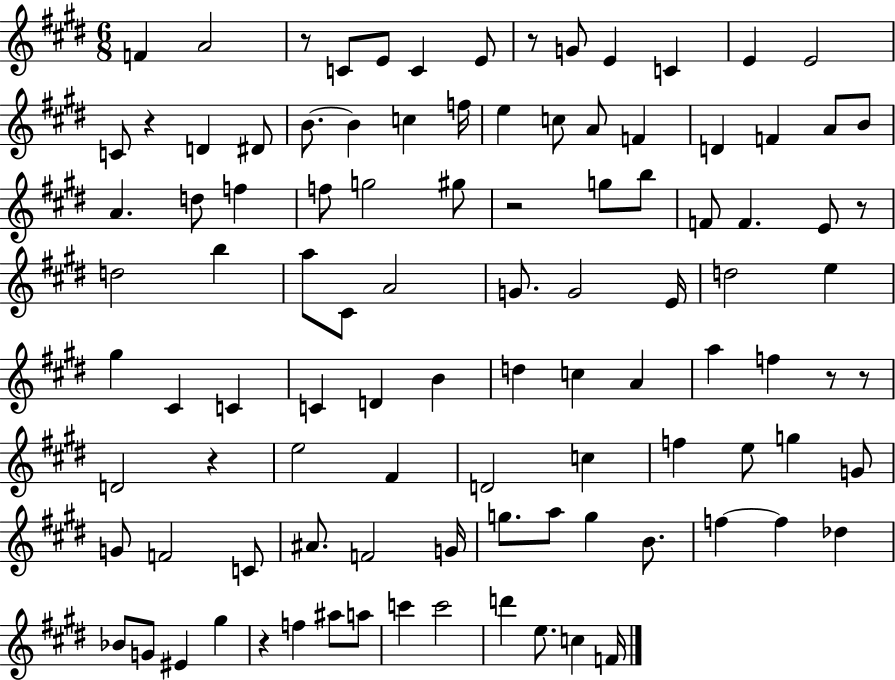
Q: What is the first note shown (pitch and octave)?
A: F4